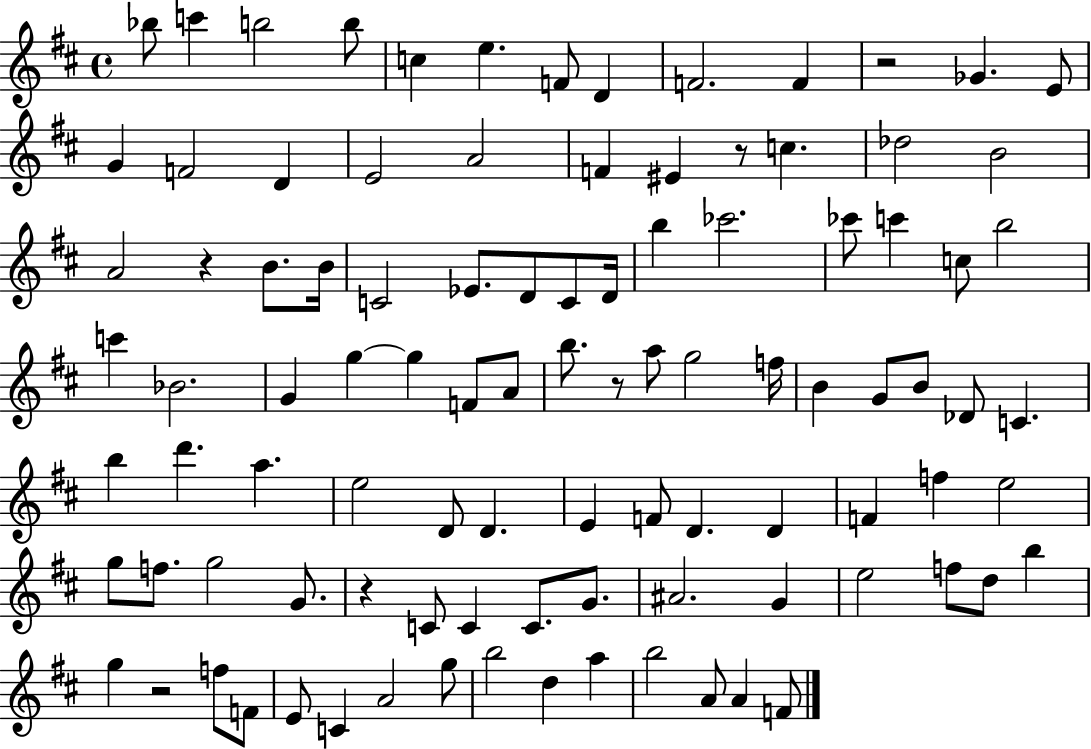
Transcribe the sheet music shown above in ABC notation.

X:1
T:
M:C
L:1/8
K:D
_b =c'2 =b4 =b | =c2 e3 =F D2 | =F6 =F2 | z4 _G3 E |
G2 =F4 D2 | E4 A4 | =F2 ^E2 z =c3 | _d4 B4 |
A4 z2 B3/2 B/2 | =C4 _E3/2 D =C D/2 | b2 _c'6 | _c' =c'2 =c b4 |
=c'2 _B6 | G2 g2- g2 =F A | b3/2 z a g4 =f/2 | B2 G B _D =C3 |
b2 d'3 a3 | e4 D D3 | E2 =F D3 D2 | =F2 =f2 e4 |
g =f3/2 g4 G3/2 | z2 =C =C2 =C3/2 G3/2 | ^A6 G2 | e4 =f d b2 |
g2 z4 =f =F | E =C2 A4 g | b4 d2 a2 | b4 A A2 =F |]